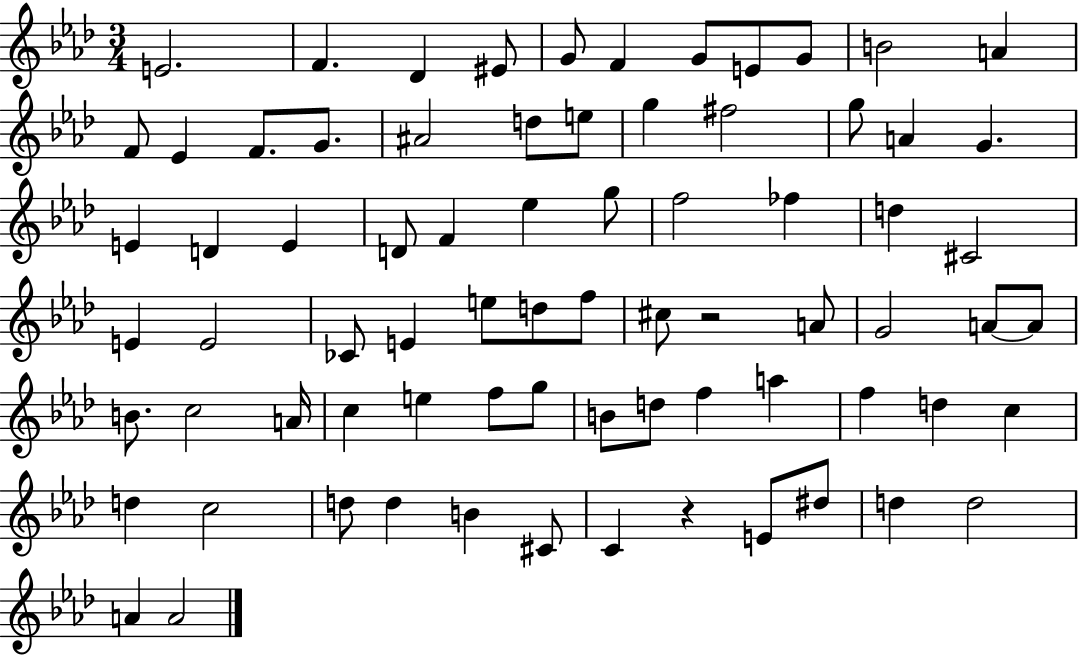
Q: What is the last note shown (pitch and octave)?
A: A4